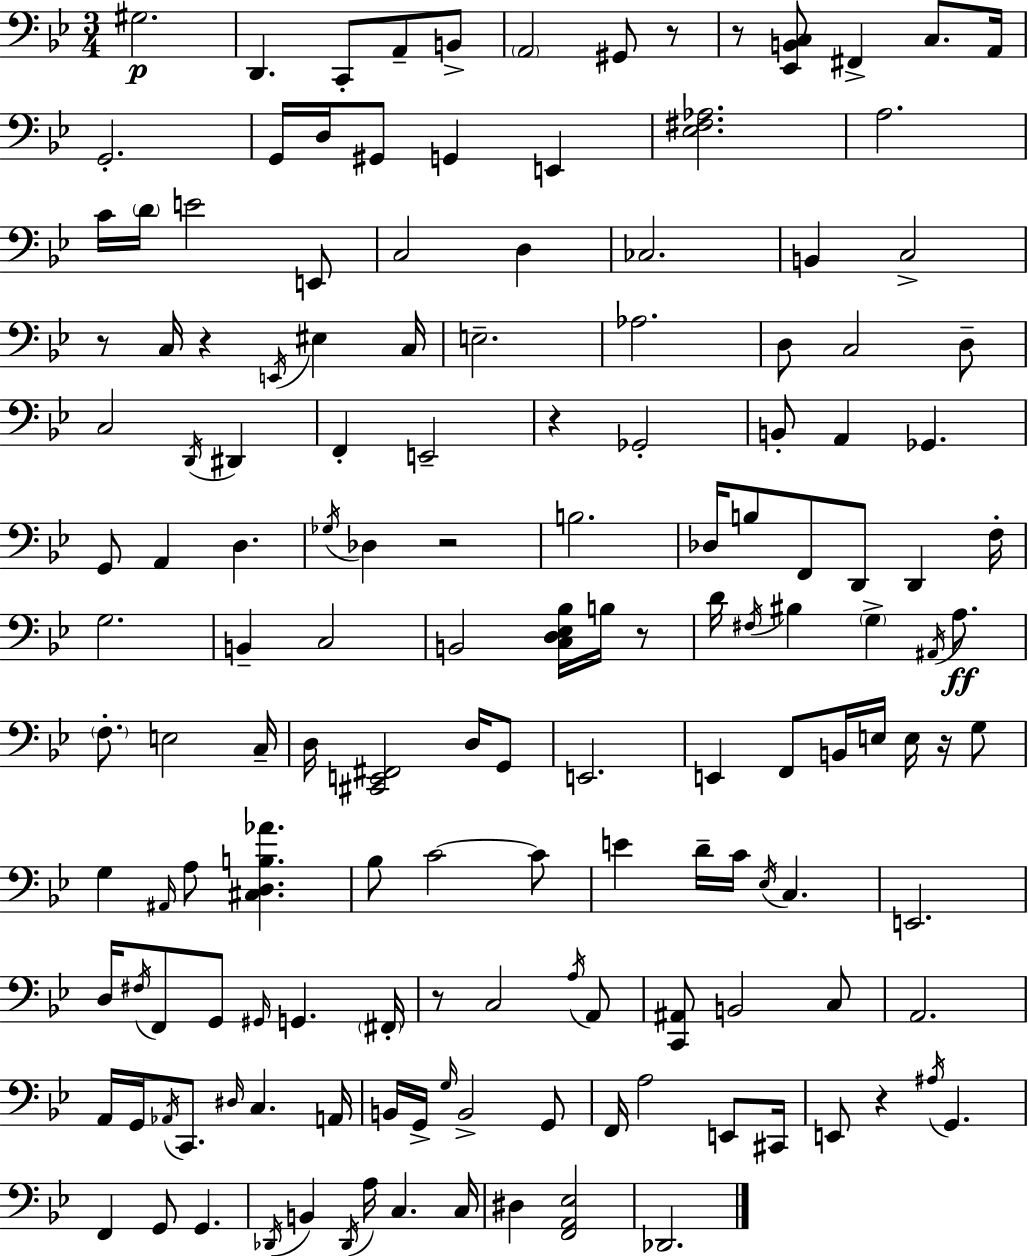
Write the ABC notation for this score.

X:1
T:
M:3/4
L:1/8
K:Gm clef=bass
!p!^G,6 | D,,3 .C,, !tenuto!A,, !accent!=B,, | A,,4 ^G,, z | z [E,,=B,,C,] !accent!^F,,2 C,3/2 A,,/2 |
.G,,6 | G,,/2 D,/2 ^G,, =G,,2 =E,,2 | [E,^F,_A,]6 | A,6 |
C/2 D/2 =E4 =E,, | C,4 D,2 | _C,6 | =B,,2 !accent!C,4 |
z C,/2 z2 {/=E,,/2} ^E,2 C,/2 | !tenuto!=E,6 | _A,6 | D, C,4 !tenuto!D, |
C,4 {/D,,/2} ^D,,2 | .F,,2 !tenuto!=E,,4 | z2 ._G,,4 | .=B,, A,,2 _G,,3 |
G,, A,,2 D,3 | {/_G,/2} _D,2 z4 | =B,6 | _D,/2 =B, F,, =D,, =D,,2 .F,/2 |
G,6 | !tenuto!=B,,2 C,4 | =B,,4 [C,D,E,_B,]/2 =B,/2 z | D/2 {/^F,/2} ^B,2 !accent!G,2 {/^A,,/2} !ff!=A,3/2 |
.F,3/2 =E,4 !tenuto!C,/2 | D,/2 [^C,,=E,,^F,,]4 D,/2 G,, | =E,,6 | =E,,2 F,, =B,,/2 =E,/2 =E,/2 z/2 G, |
G,2 {^A,,/2} =A, [^C,D,=B,_A]3 | B, C4- C | =E2 !tenuto!D/2 C/2 {/_E,/2} C,3 | =E,,6 |
D,/2 {/^F,/2} =F,, G,, {^G,,/2} =G,,3 .^F,,/2 | z C,4 {/A,/2} A,, | [C,,^A,,] =B,,4 C, | A,,6 |
A,,/2 G,,/2 {/_A,,/2} C,,3/2 {^D,/2} C,3 =A,,/2 | =B,,/2 !accent!G,,/2 {G,/2} !accent!=B,,4 G,, | F,,/2 A,4 =E,, ^C,,/2 | =E,, z2 {/^A,/2} G,,3 |
F,,2 G,, G,,3 | {/_D,,/2} =B,,2 {/_D,,/2} A,/2 C,3 C,/2 | ^D,2 [F,,A,,E,]4 | _D,,6 |]